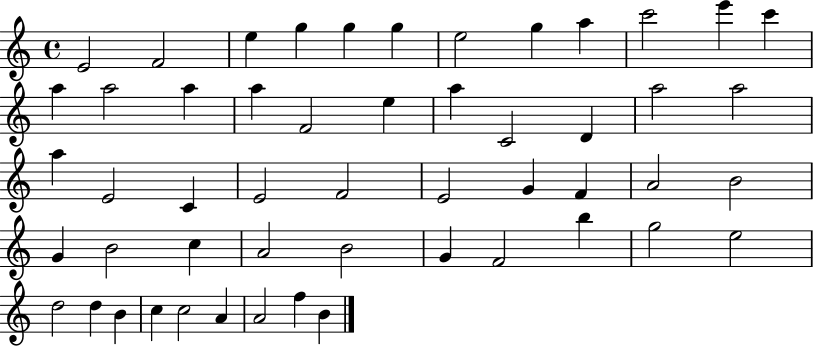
{
  \clef treble
  \time 4/4
  \defaultTimeSignature
  \key c \major
  e'2 f'2 | e''4 g''4 g''4 g''4 | e''2 g''4 a''4 | c'''2 e'''4 c'''4 | \break a''4 a''2 a''4 | a''4 f'2 e''4 | a''4 c'2 d'4 | a''2 a''2 | \break a''4 e'2 c'4 | e'2 f'2 | e'2 g'4 f'4 | a'2 b'2 | \break g'4 b'2 c''4 | a'2 b'2 | g'4 f'2 b''4 | g''2 e''2 | \break d''2 d''4 b'4 | c''4 c''2 a'4 | a'2 f''4 b'4 | \bar "|."
}